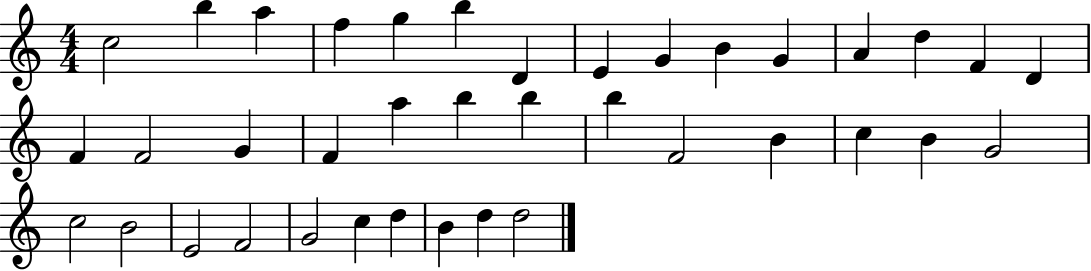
X:1
T:
M:4/4
L:1/8
K:C
c4 b2 a2 | f2 g2 b2 D2 | E2 G2 B2 G2 | A2 d2 F2 D2 |
F2 F4 G2 | F2 a2 b2 b2 | b2 F4 B2 | c2 B2 G4 |
c4 B4 | E4 F4 | G4 c2 d2 | B2 d2 d4 |]